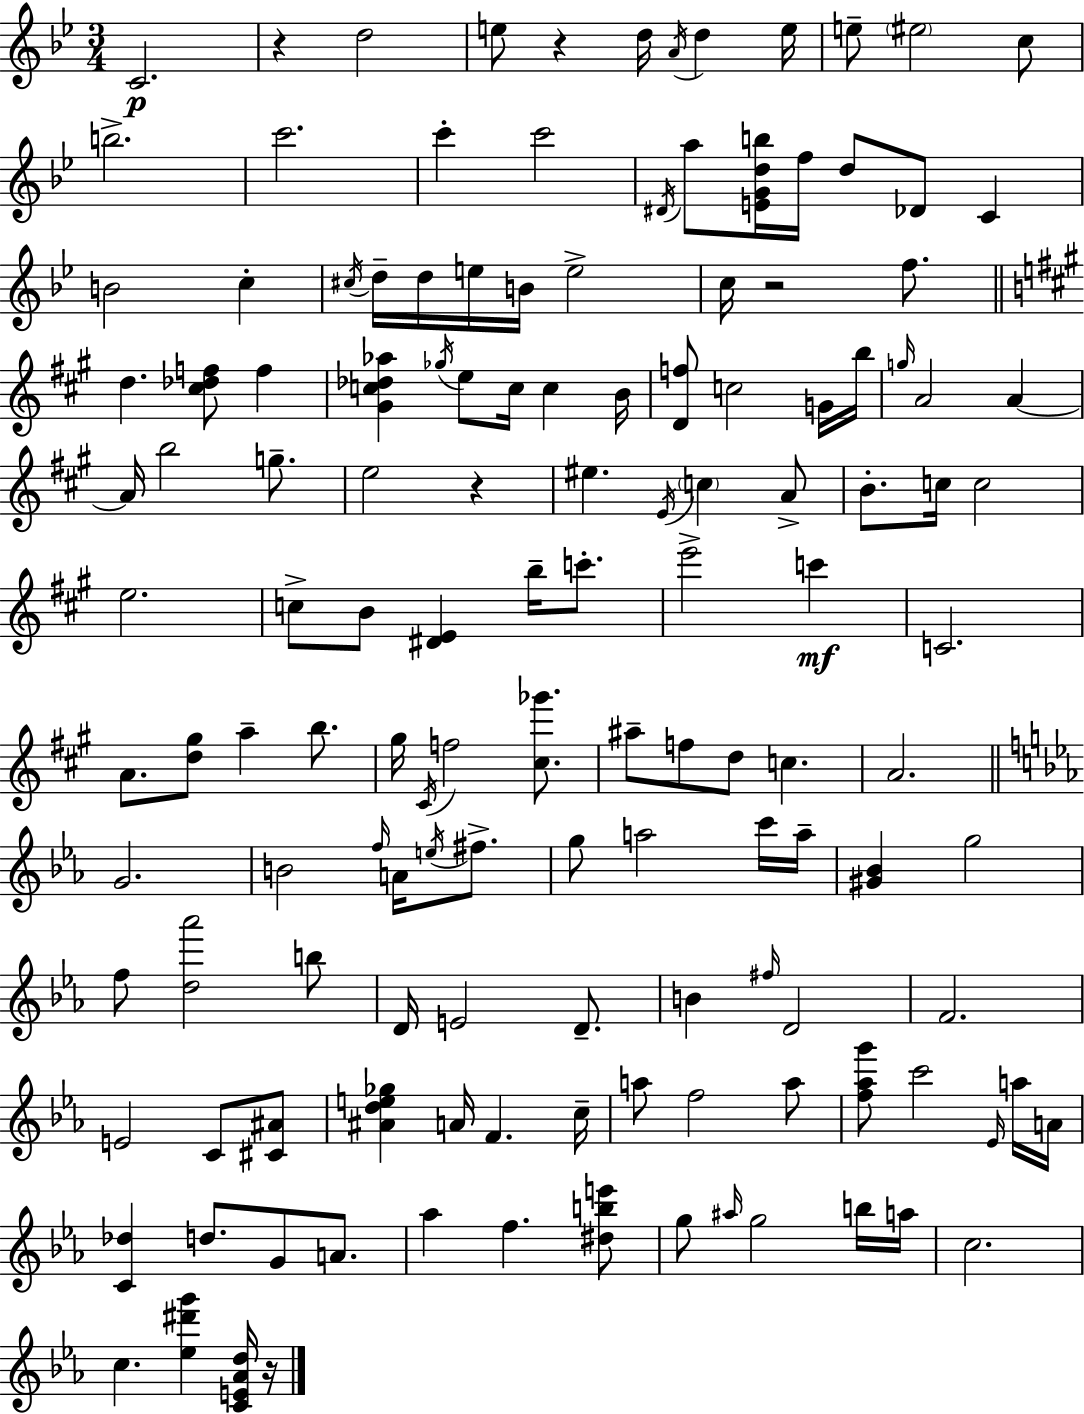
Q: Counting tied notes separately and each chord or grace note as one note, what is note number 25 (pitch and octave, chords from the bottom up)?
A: D5